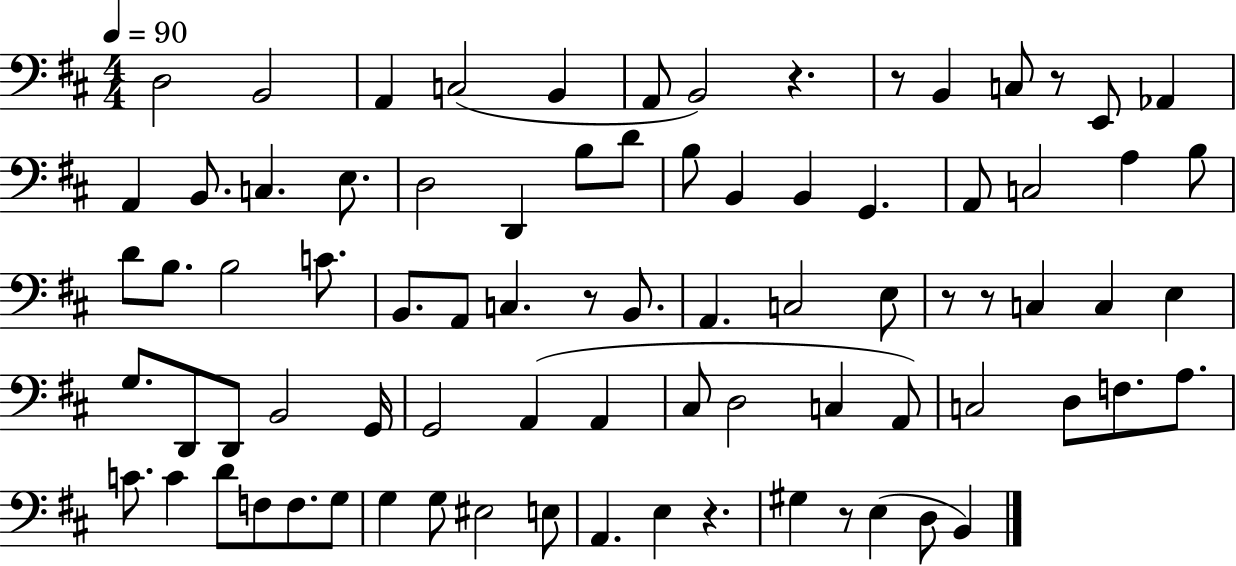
D3/h B2/h A2/q C3/h B2/q A2/e B2/h R/q. R/e B2/q C3/e R/e E2/e Ab2/q A2/q B2/e. C3/q. E3/e. D3/h D2/q B3/e D4/e B3/e B2/q B2/q G2/q. A2/e C3/h A3/q B3/e D4/e B3/e. B3/h C4/e. B2/e. A2/e C3/q. R/e B2/e. A2/q. C3/h E3/e R/e R/e C3/q C3/q E3/q G3/e. D2/e D2/e B2/h G2/s G2/h A2/q A2/q C#3/e D3/h C3/q A2/e C3/h D3/e F3/e. A3/e. C4/e. C4/q D4/e F3/e F3/e. G3/e G3/q G3/e E#3/h E3/e A2/q. E3/q R/q. G#3/q R/e E3/q D3/e B2/q